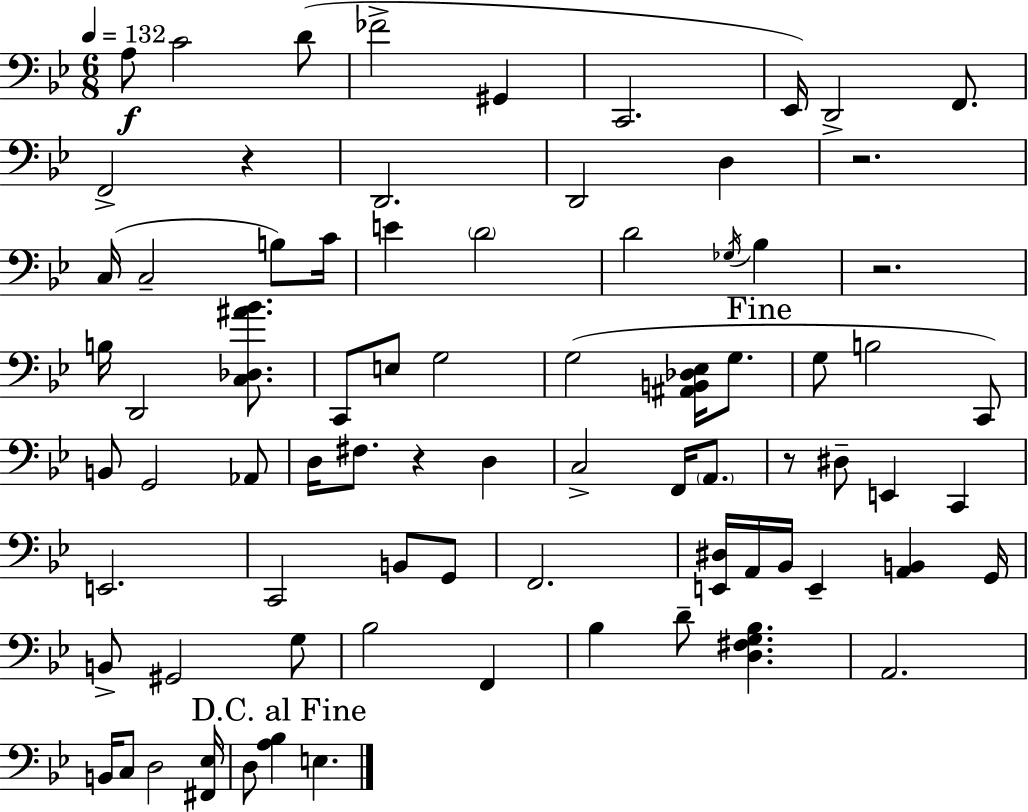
X:1
T:
M:6/8
L:1/8
Q:1/4=132
K:Gm clef=bass
!f!A, C4 (D | !accent!_F4 ^G,,2 | C,,6 | E,,/2) !accent!D,,4 F,,3/2 |
!accent!F,,4 z2 | D,,6 | D,,4 D,2 | z6 |
(C,/2 !tenuto!C,4 =B,) C/2 | =E2 D4 | D4 {/_G,/2} B,2 | z6 |
=B,/2 D,,4 [C,_D,^A_B]3/2 | C,, =E, G,4 | (G,4 [^A,,=B,,_D,E,]/2 G,3/2 "^Fine"| G, =B,4 C,,) |
=B,, G,,4 _A,, | D,/2 ^F,3/2 z2 D,2 | !accent!C,4 F,,/2 A,,3/2 | z !tenuto!^D, =E,,2 C,,2 |
=E,,6 | C,,4 =B,, G,, | F,,6 | [=E,,^D,]/2 A,,/2 B,,/2 !tenuto!=E,,2 [A,,=B,,]2 G,,/2 |
!accent!=B,, ^G,,4 =G, | B,4 F,,2 | B,2 !tenuto!D [D,^F,G,B,]3 | A,,6 |
=B,,/2 C, D,4 [^F,,E,]/2 | D, [A,B,]2 =E,3 "^D.C. al Fine"|]